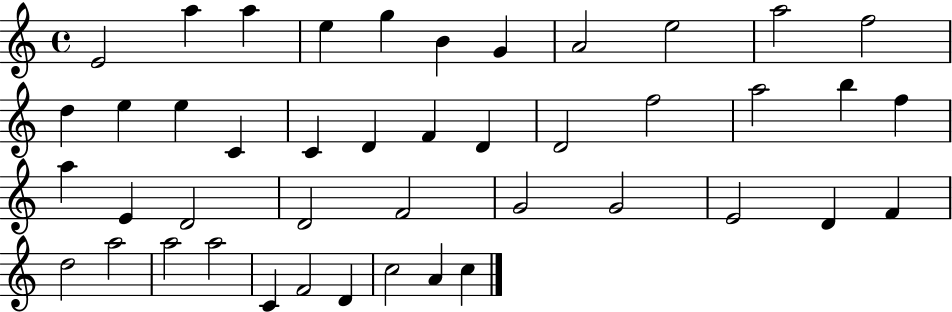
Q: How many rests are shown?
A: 0